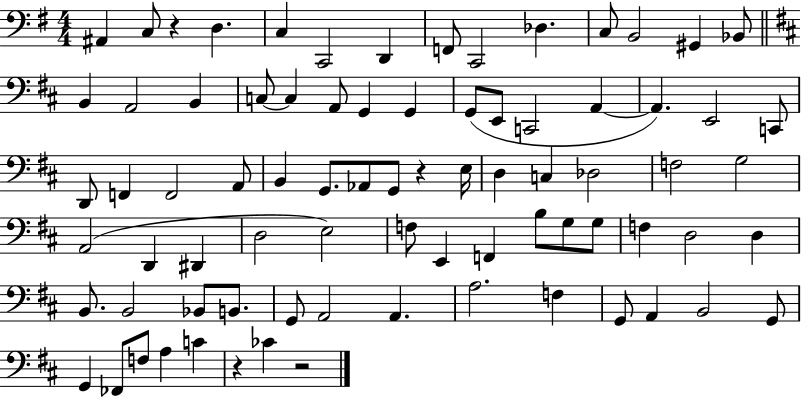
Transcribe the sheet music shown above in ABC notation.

X:1
T:
M:4/4
L:1/8
K:G clef=bass
^A,,2 C, z2 D,3 | C,2 C,,4 D,,2 | =F,, C,,4 _D,3 | C, B,,4 ^G,,2 _B,, ||
K:D clef=bass
B,,2 A,,4 B,,2 | =C,- =C,2 A,, G,,2 G,,2 | (G,, E,, =C,,4 A,,2- | A,,3) E,,4 =C,, |
D,, =F,,2 =F,,4 A,, | B,,2 G,,3/2 _A,, G,, z2 E,/2 | D,2 =C,2 _D,4 | =F,4 G,4 |
(A,,4 D,,2 ^D,,2 | D,4 E,4) | =F, E,,2 =F,,2 B, G, G, | =F,2 D,4 D,2 |
B,,3/2 B,,4 _B,, =B,,3/2 | G,, A,,4 A,,3 | A,6 =F,2 | G,, A,,2 B,,4 G,, |
G,,2 _F,, =F, A,2 =C2 | z2 _C2 z4 |]